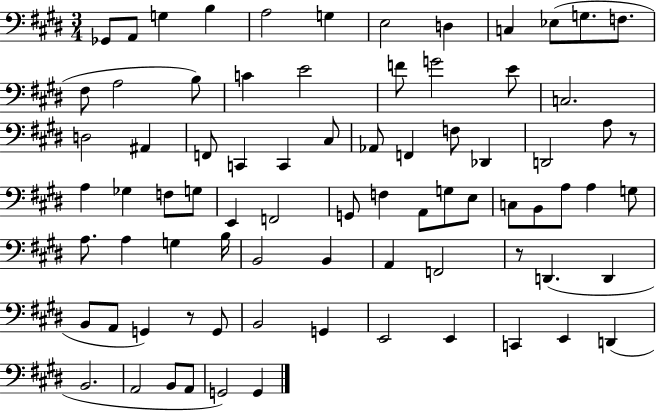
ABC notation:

X:1
T:
M:3/4
L:1/8
K:E clef=bass
_G,, A,, =G,2 B,2 | A,4 =G,2 | E,4 =D,2 | =C,2 (_E, =G,3/2 =F,3/2 |
F, A,4 B,) | =C2 E4 | =F =G4 E | =C,6 |
=D,4 ^A,,2 | =F,, =C,,2 =C,,2 ^C, | _A,, =F,,2 =F, _D,,2 | =D,,4 A, z |
A,2 _G,2 =F, =G, | E,,2 =F,,4 | =G,, =F,2 A,, =G, E, | =C, B,, A, A,2 =G, |
A,3/2 A,2 =G,2 B,/2 | B,,4 B,,2 | A,,2 =F,,4 | z (=D,,3 =D,,2 |
B,, A,, =G,,2) z =G,, | B,,4 =G,,2 | E,,4 E,,2 | =C,,2 E,,2 (=D,,2 |
B,,6 | A,,4 B,, A,, | =G,,4) =G,,2 |]